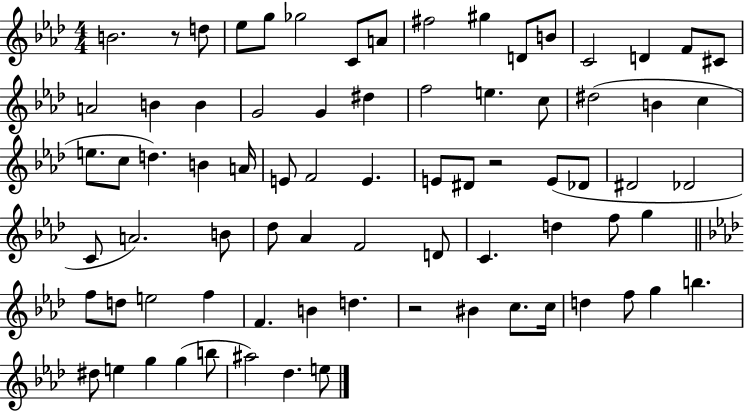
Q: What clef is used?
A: treble